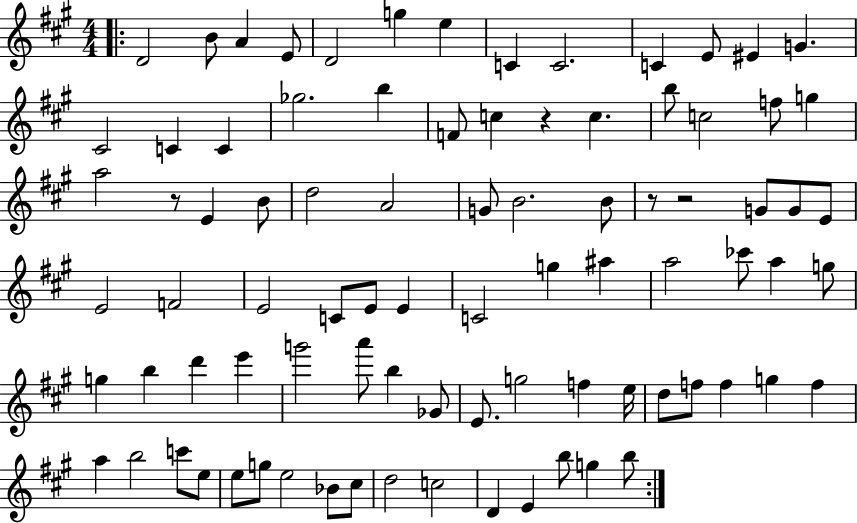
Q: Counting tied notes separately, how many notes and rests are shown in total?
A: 86